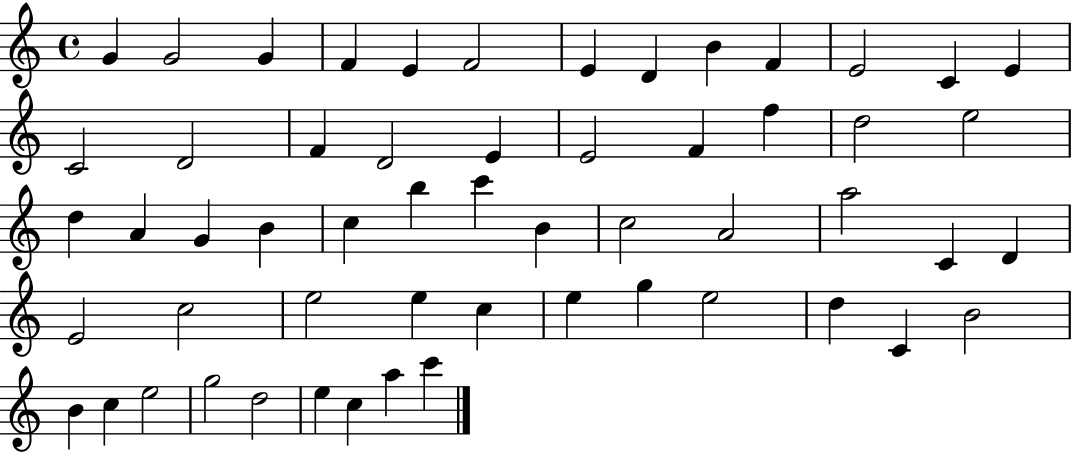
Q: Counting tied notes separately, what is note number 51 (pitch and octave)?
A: G5